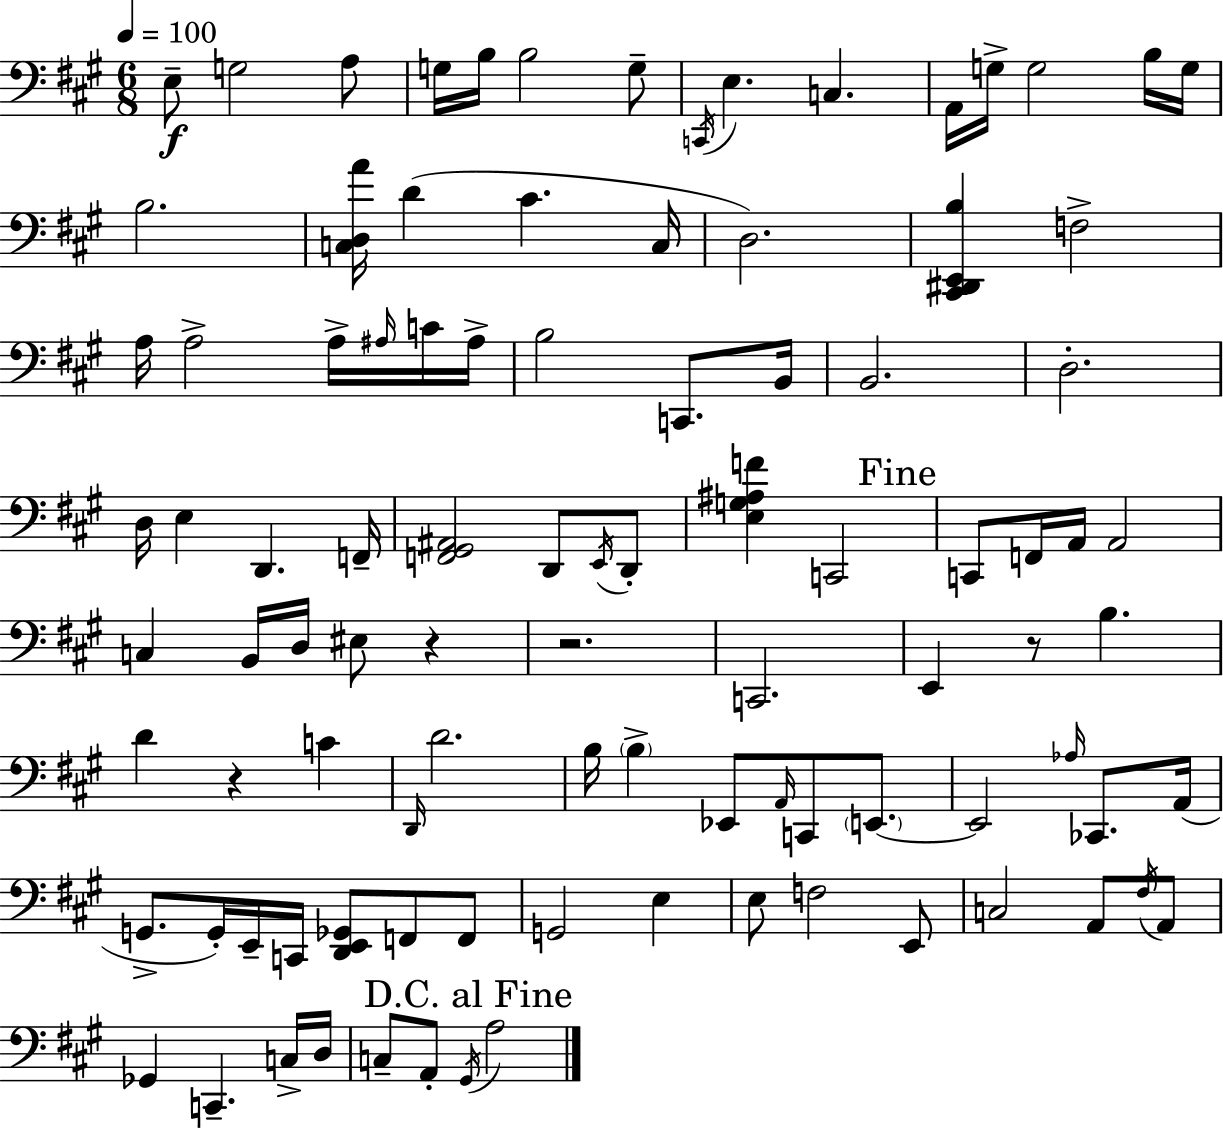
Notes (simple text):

E3/e G3/h A3/e G3/s B3/s B3/h G3/e {C2/s} E3/q. C3/q. A2/s G3/s G3/h B3/s G3/s B3/h. [C3,D3,A4]/s D4/q C#4/q. C3/s D3/h. [C#2,D#2,E2,B3]/q F3/h A3/s A3/h A3/s {A#3/s} C4/s A#3/s B3/h C2/e. B2/s B2/h. D3/h. D3/s E3/q D2/q. F2/s [F2,G#2,A#2]/h D2/e {E2/s} D2/e [E3,G3,A#3,F4]/q C2/h C2/e F2/s A2/s A2/h C3/q B2/s D3/s E#3/e R/q R/h. C2/h. E2/q R/e B3/q. D4/q R/q C4/q {D2/s} D4/h. B3/s B3/q Eb2/e {A2/s} C2/e E2/e. E2/h {Ab3/s} Cb2/e. A2/s G2/e. G2/s E2/s C2/s [D2,E2,Gb2]/e F2/e F2/e G2/h E3/q E3/e F3/h E2/e C3/h A2/e {F#3/s} A2/e Gb2/q C2/q. C3/s D3/s C3/e A2/e {G#2/s} A3/h